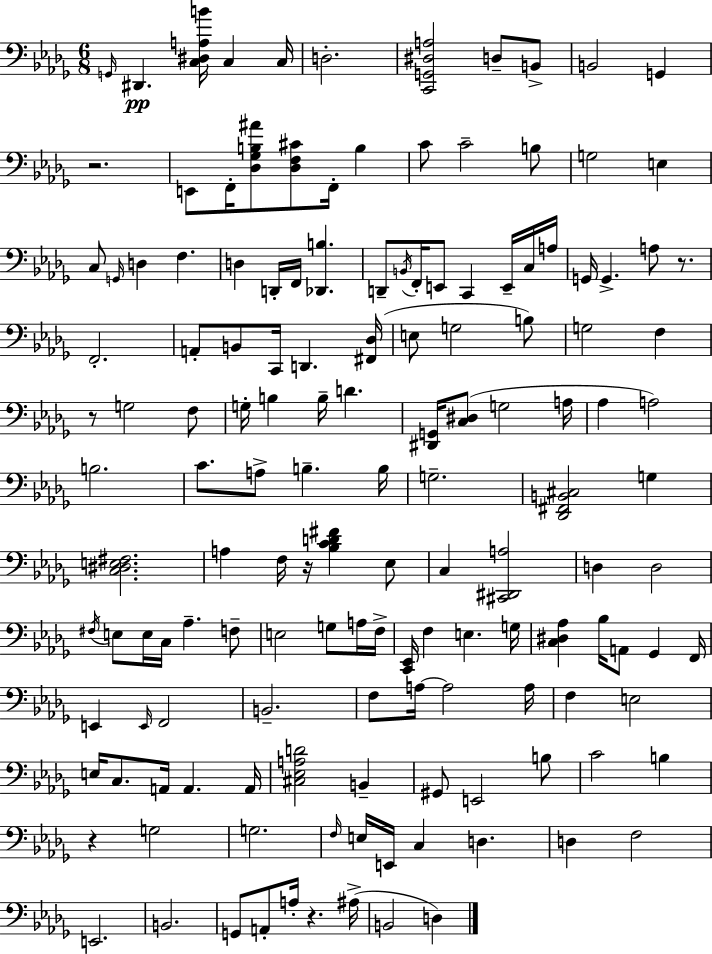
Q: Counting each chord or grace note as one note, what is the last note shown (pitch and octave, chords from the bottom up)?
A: D3